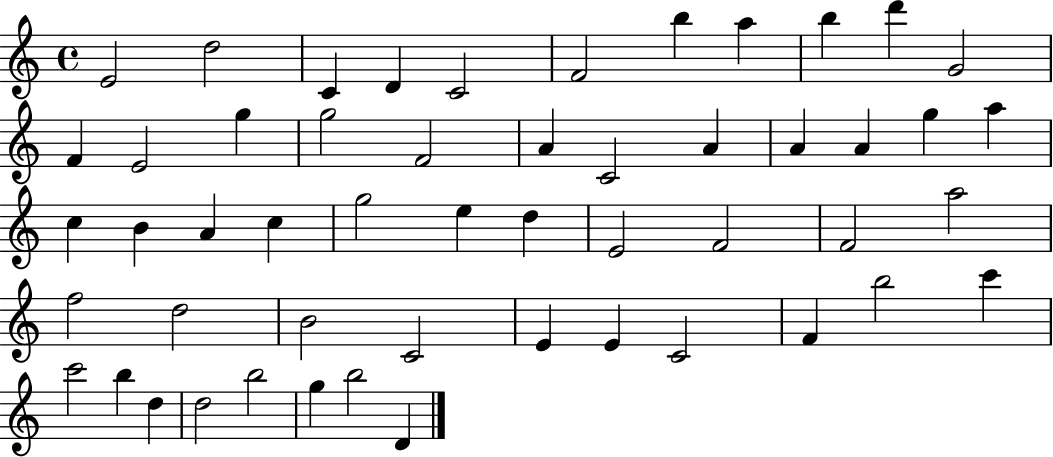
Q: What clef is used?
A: treble